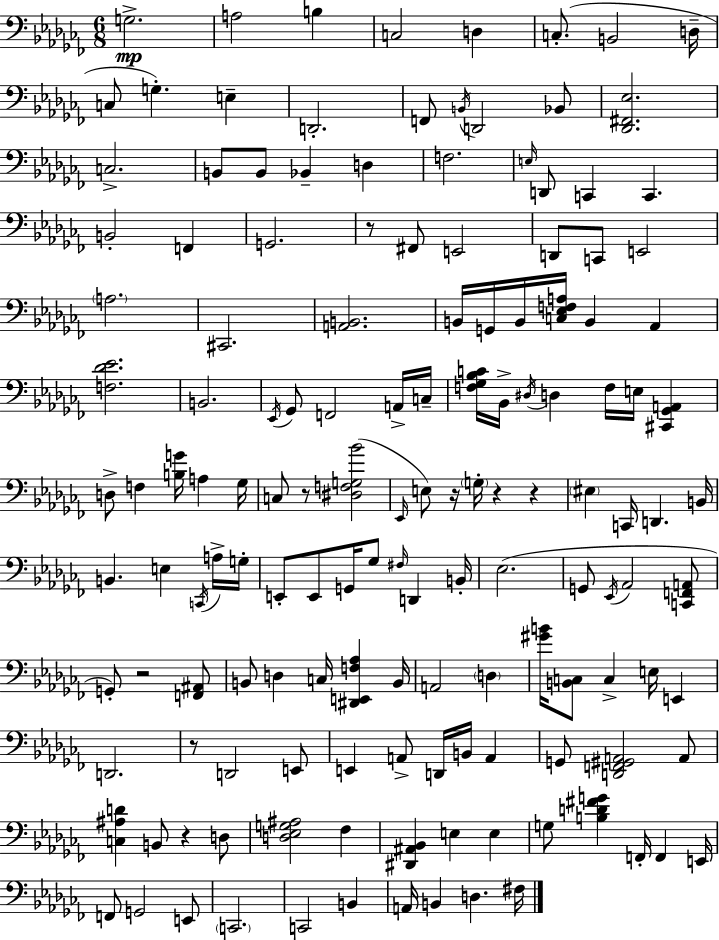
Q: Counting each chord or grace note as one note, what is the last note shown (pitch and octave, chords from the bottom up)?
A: F#3